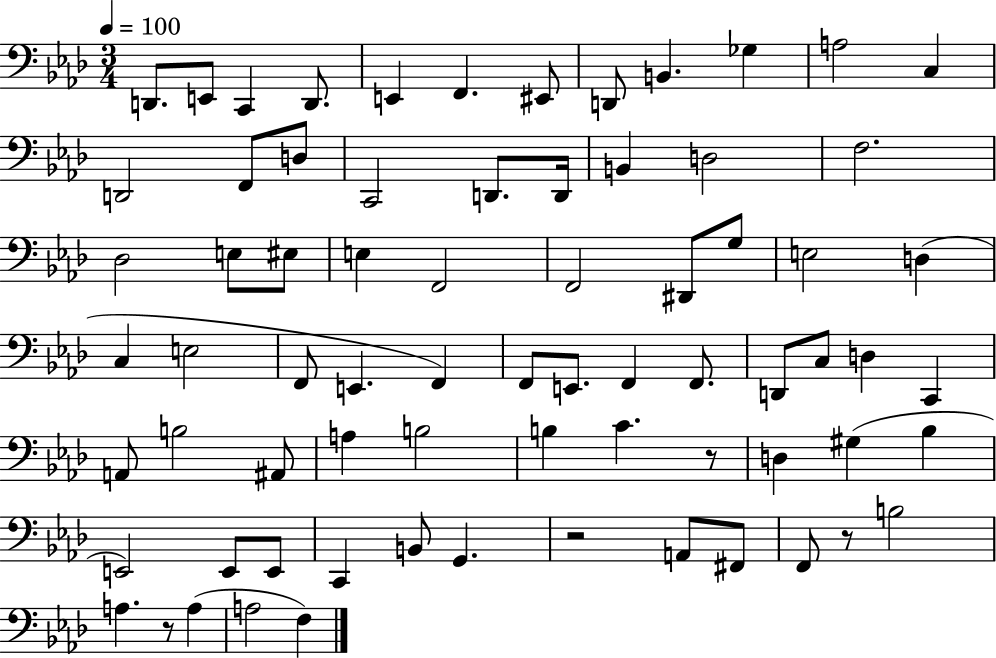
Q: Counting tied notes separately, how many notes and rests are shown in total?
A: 72